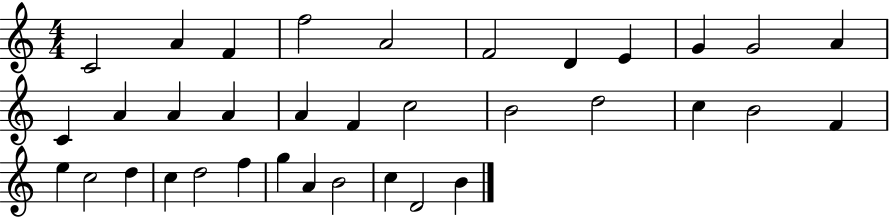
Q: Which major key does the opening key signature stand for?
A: C major